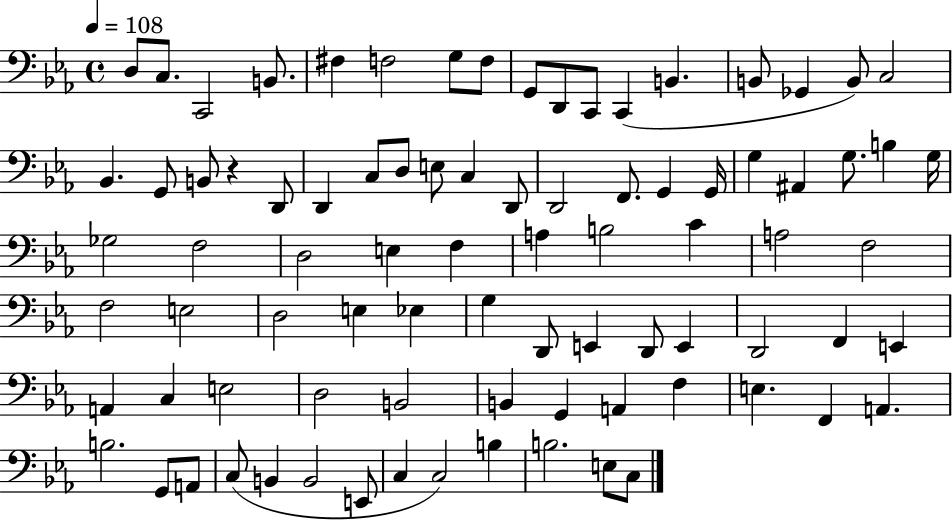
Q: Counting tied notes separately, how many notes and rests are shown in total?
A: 85